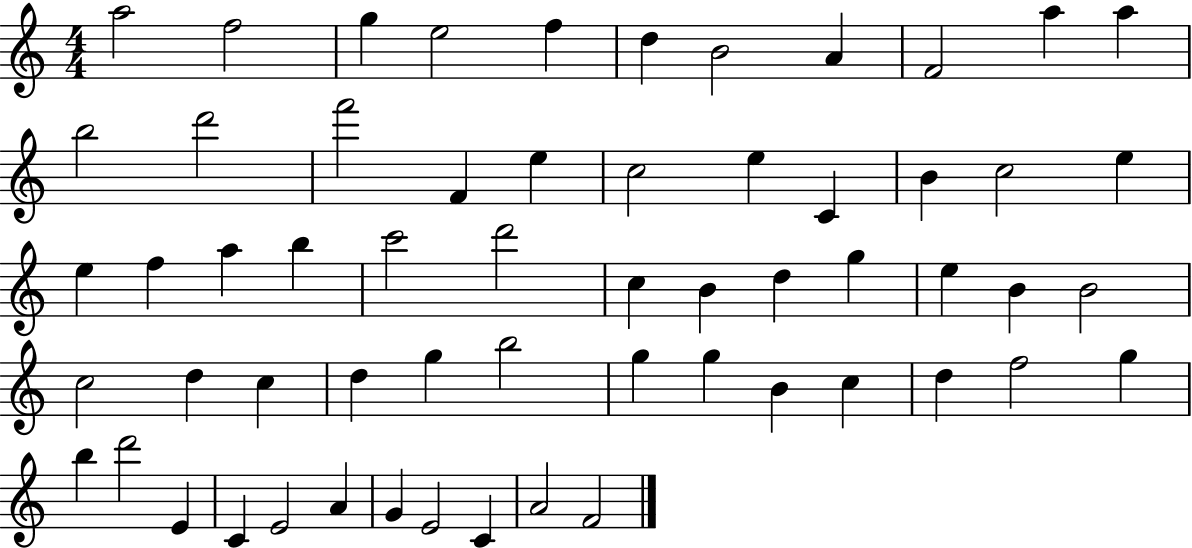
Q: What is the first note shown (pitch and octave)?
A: A5